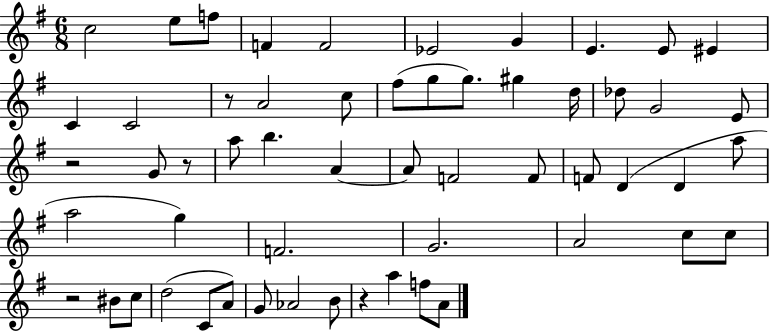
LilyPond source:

{
  \clef treble
  \numericTimeSignature
  \time 6/8
  \key g \major
  c''2 e''8 f''8 | f'4 f'2 | ees'2 g'4 | e'4. e'8 eis'4 | \break c'4 c'2 | r8 a'2 c''8 | fis''8( g''8 g''8.) gis''4 d''16 | des''8 g'2 e'8 | \break r2 g'8 r8 | a''8 b''4. a'4~ | a'8 f'2 f'8 | f'8 d'4( d'4 a''8 | \break a''2 g''4) | f'2. | g'2. | a'2 c''8 c''8 | \break r2 bis'8 c''8 | d''2( c'8 a'8) | g'8 aes'2 b'8 | r4 a''4 f''8 a'8 | \break \bar "|."
}